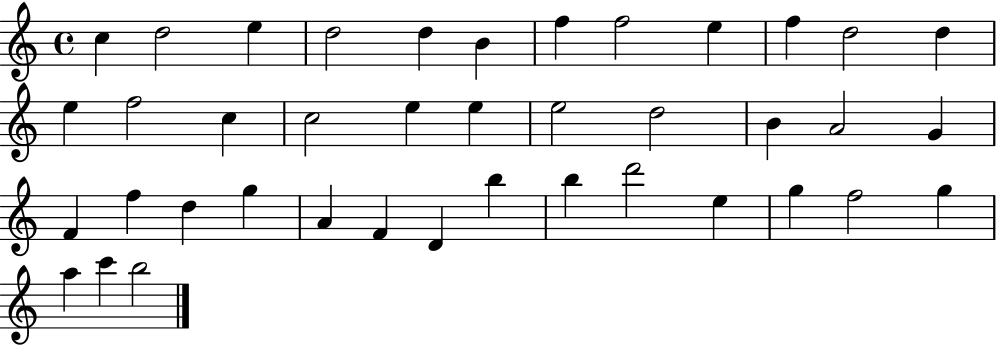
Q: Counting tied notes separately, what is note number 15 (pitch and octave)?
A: C5